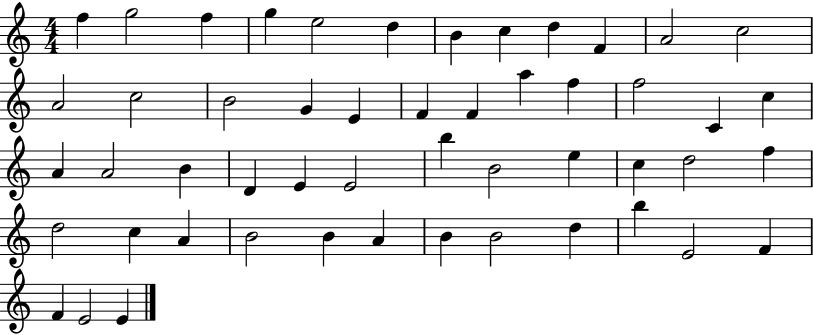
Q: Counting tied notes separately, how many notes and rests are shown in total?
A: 51